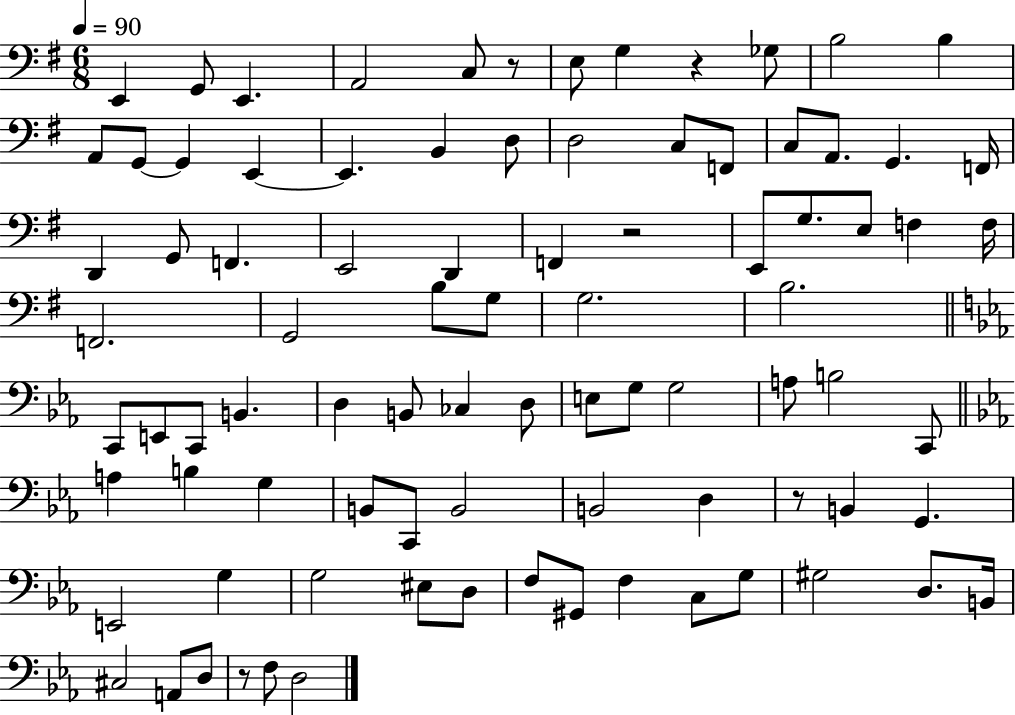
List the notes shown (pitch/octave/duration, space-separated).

E2/q G2/e E2/q. A2/h C3/e R/e E3/e G3/q R/q Gb3/e B3/h B3/q A2/e G2/e G2/q E2/q E2/q. B2/q D3/e D3/h C3/e F2/e C3/e A2/e. G2/q. F2/s D2/q G2/e F2/q. E2/h D2/q F2/q R/h E2/e G3/e. E3/e F3/q F3/s F2/h. G2/h B3/e G3/e G3/h. B3/h. C2/e E2/e C2/e B2/q. D3/q B2/e Cb3/q D3/e E3/e G3/e G3/h A3/e B3/h C2/e A3/q B3/q G3/q B2/e C2/e B2/h B2/h D3/q R/e B2/q G2/q. E2/h G3/q G3/h E#3/e D3/e F3/e G#2/e F3/q C3/e G3/e G#3/h D3/e. B2/s C#3/h A2/e D3/e R/e F3/e D3/h